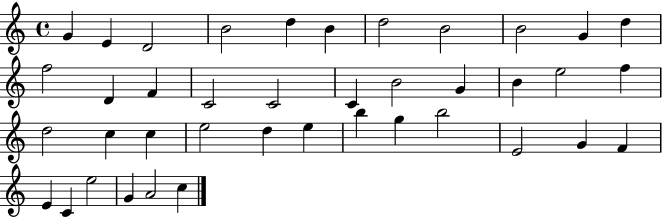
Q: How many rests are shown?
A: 0